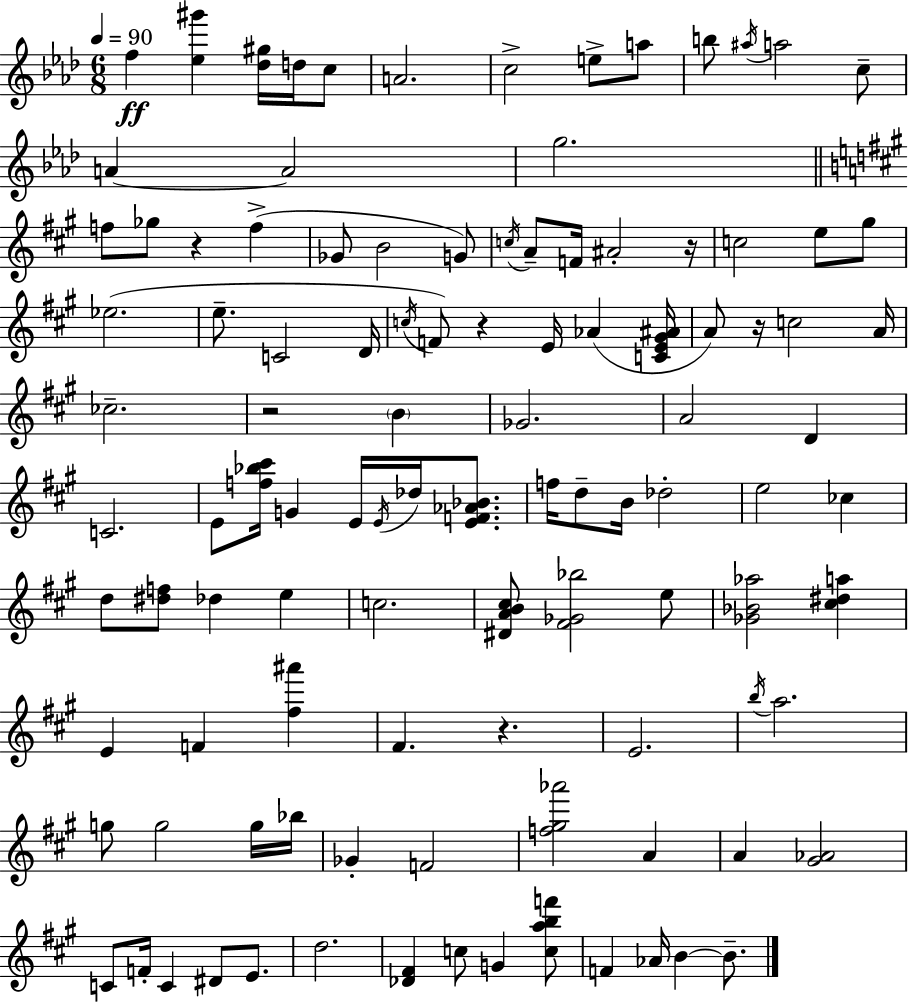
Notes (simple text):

F5/q [Eb5,G#6]/q [Db5,G#5]/s D5/s C5/e A4/h. C5/h E5/e A5/e B5/e {A#5/s} A5/h C5/e A4/q A4/h G5/h. F5/e Gb5/e R/q F5/q Gb4/e B4/h G4/e {C5/s} A4/e F4/s A#4/h R/s C5/h E5/e G#5/e Eb5/h. E5/e. C4/h D4/s {C5/s} F4/e R/q E4/s Ab4/q [C4,E4,G#4,A#4]/s A4/e R/s C5/h A4/s Cb5/h. R/h B4/q Gb4/h. A4/h D4/q C4/h. E4/e [F5,Bb5,C#6]/s G4/q E4/s {E4/s} Db5/s [E4,F4,Ab4,Bb4]/e. F5/s D5/e B4/s Db5/h E5/h Cb5/q D5/e [D#5,F5]/e Db5/q E5/q C5/h. [D#4,A4,B4,C#5]/e [F#4,Gb4,Bb5]/h E5/e [Gb4,Bb4,Ab5]/h [C#5,D#5,A5]/q E4/q F4/q [F#5,A#6]/q F#4/q. R/q. E4/h. {B5/s} A5/h. G5/e G5/h G5/s Bb5/s Gb4/q F4/h [F5,G#5,Ab6]/h A4/q A4/q [G#4,Ab4]/h C4/e F4/s C4/q D#4/e E4/e. D5/h. [Db4,F#4]/q C5/e G4/q [C5,A5,B5,F6]/e F4/q Ab4/s B4/q B4/e.